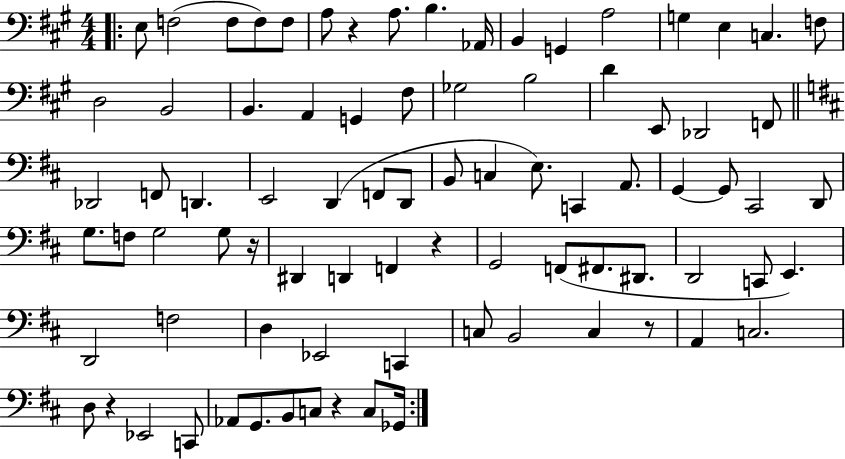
X:1
T:
M:4/4
L:1/8
K:A clef=bass
|: E, (=F,4 =F, =F,) =F, | A, z2 A,3/2 B,3 _A,,/2 | B,,2 =G,,2 A,4 | =G,2 E,2 =C,3 =F, |
D,4 B,,4 | B,,3 A,,2 =G,,2 F, | _G,4 B,4 | D2 E,, _D,,4 =F,, ||
K:D clef=bass
_D,,4 =F,, =D,,3 | E,,4 (D,,2 =F,, D,, | B,, =C,2 E,3/2) =C,,2 A,,3/2 | G,,2- G,, C,,4 D,, |
G,3/2 =F, G,4 G, z/2 | ^D,,2 =D,,2 =F,,2 z2 | G,,4 (=F,, ^F,,3/2 ^D,,3/2 | D,,4 =C,, E,,3) |
D,,4 =F,4 | D,2 _E,,4 =C,,2 | =C, B,,4 =C,2 z | A,,2 =C,6 |
D, z2 _E,,4 =C,, | _A,, G,,3/2 B,, =C, z2 =C, _G,,/2 :|